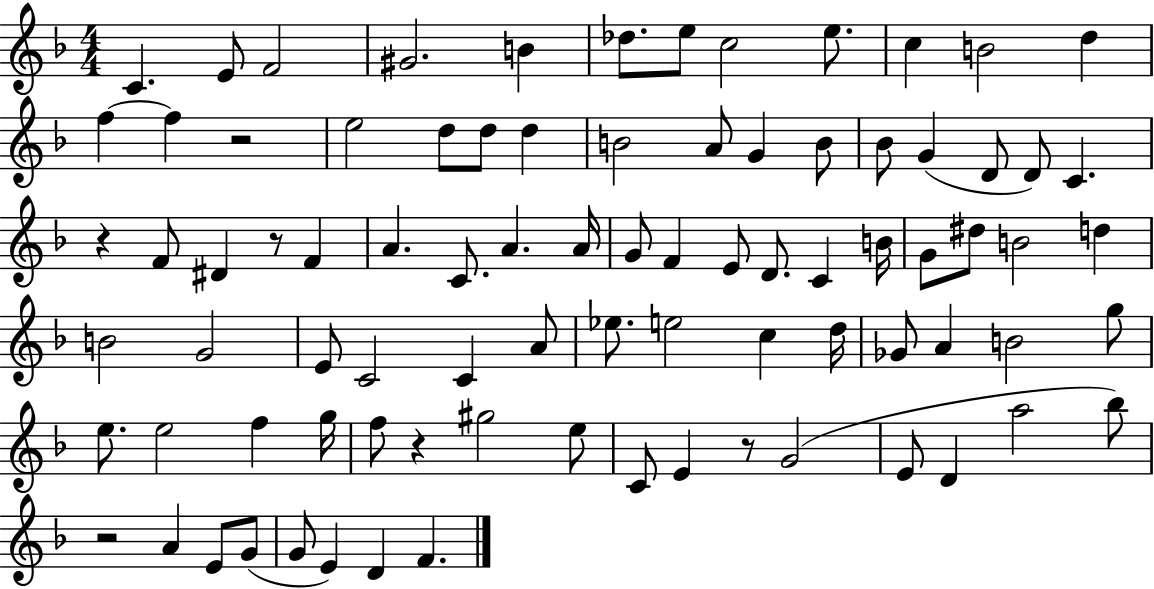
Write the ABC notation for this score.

X:1
T:
M:4/4
L:1/8
K:F
C3 E F4 | ^G6 =B2 | _d3/2 e c4 e3/2 | c2 =B4 d2 |
f2- f2 z4 | e4 d d d2 | =B4 A G2 =B | B (G2 D D) C3 |
z2 F ^D2 z F2 | A3 C3/2 A3 A/2 | G F2 E D3/2 C2 =B/2 | G ^d =B4 =d2 |
=B4 G4 | E C4 C2 A | _e3/2 =e4 c2 d/2 | _G A2 =B4 =g |
e3/2 e4 f2 g/2 | f z2 ^g4 e | C E2 z (G4 | E D2 a4 b) |
z4 A2 E (G | G E2) D2 F3 |]